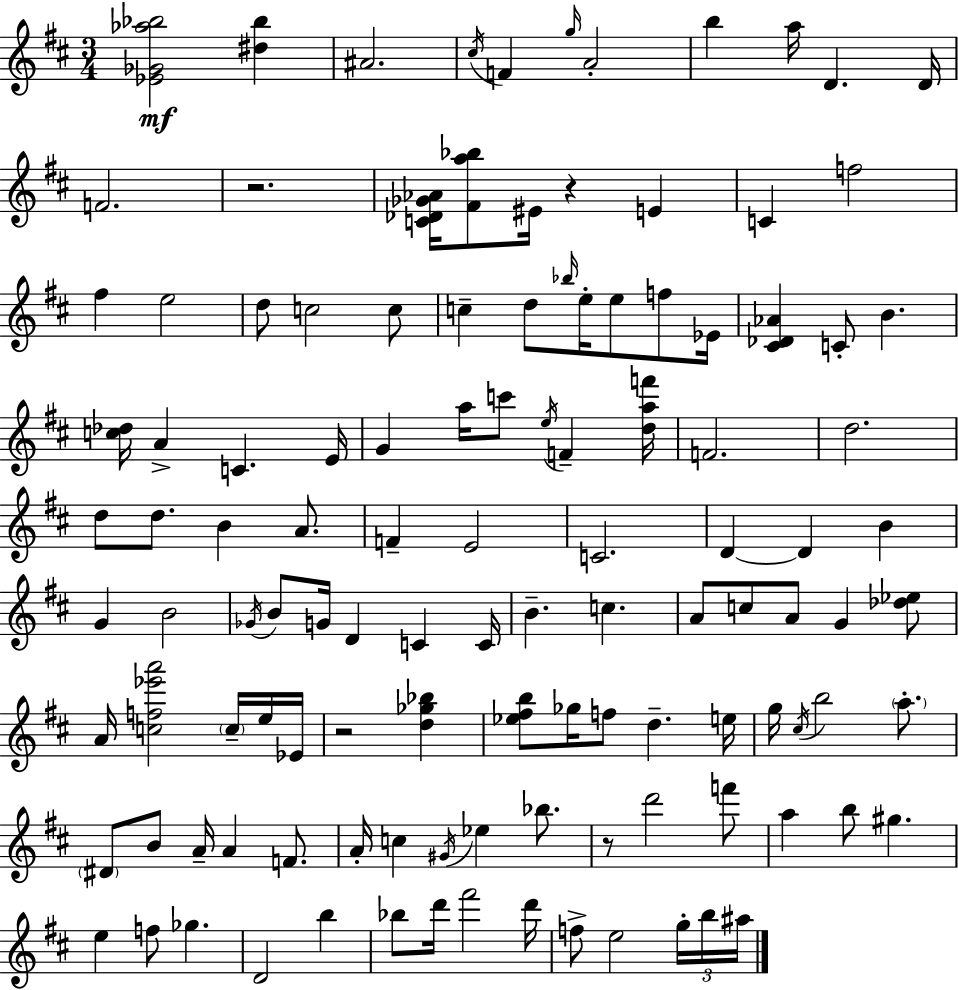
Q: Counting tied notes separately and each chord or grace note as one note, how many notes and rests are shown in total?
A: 118